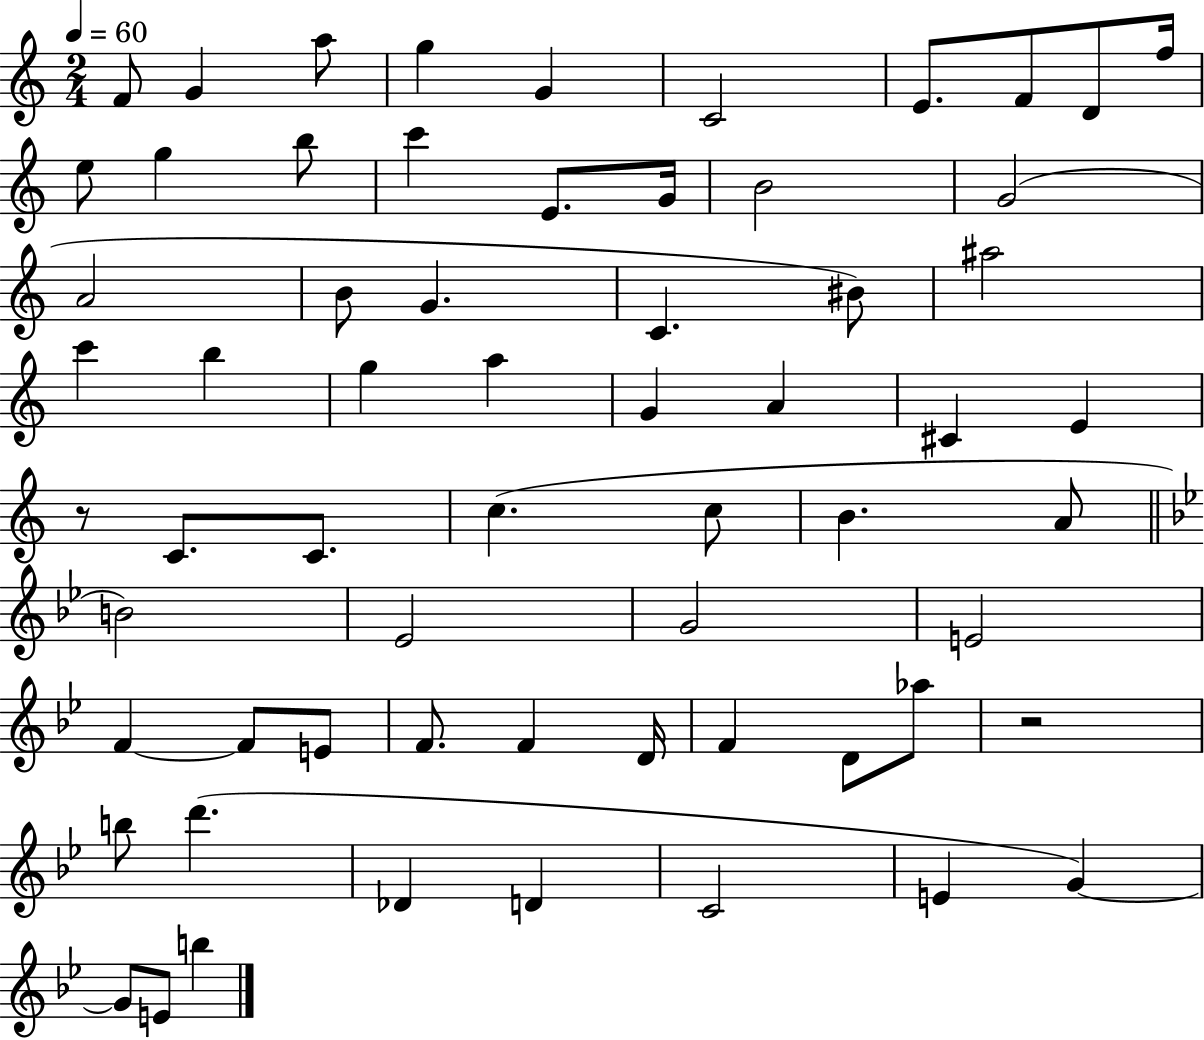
{
  \clef treble
  \numericTimeSignature
  \time 2/4
  \key c \major
  \tempo 4 = 60
  f'8 g'4 a''8 | g''4 g'4 | c'2 | e'8. f'8 d'8 f''16 | \break e''8 g''4 b''8 | c'''4 e'8. g'16 | b'2 | g'2( | \break a'2 | b'8 g'4. | c'4. bis'8) | ais''2 | \break c'''4 b''4 | g''4 a''4 | g'4 a'4 | cis'4 e'4 | \break r8 c'8. c'8. | c''4.( c''8 | b'4. a'8 | \bar "||" \break \key bes \major b'2) | ees'2 | g'2 | e'2 | \break f'4~ f'8 e'8 | f'8. f'4 d'16 | f'4 d'8 aes''8 | r2 | \break b''8 d'''4.( | des'4 d'4 | c'2 | e'4 g'4~) | \break g'8 e'8 b''4 | \bar "|."
}